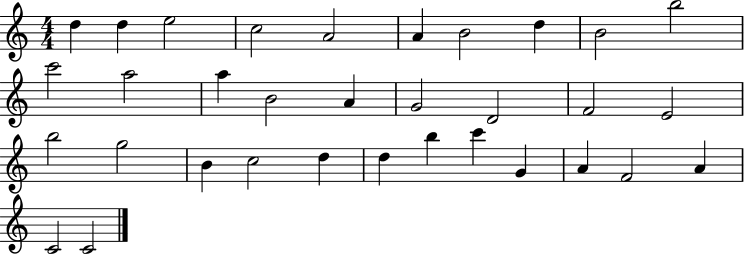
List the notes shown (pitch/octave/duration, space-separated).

D5/q D5/q E5/h C5/h A4/h A4/q B4/h D5/q B4/h B5/h C6/h A5/h A5/q B4/h A4/q G4/h D4/h F4/h E4/h B5/h G5/h B4/q C5/h D5/q D5/q B5/q C6/q G4/q A4/q F4/h A4/q C4/h C4/h